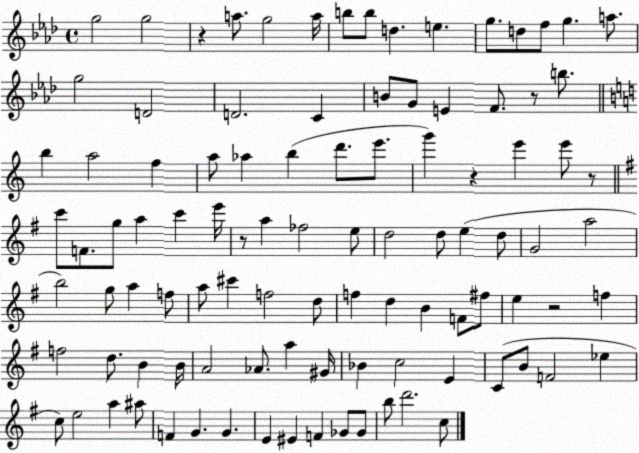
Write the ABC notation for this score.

X:1
T:
M:C
L:1/8
K:Ab
g4 g4 | z2 =a3/2 g4 =a/2 | =b =b =d3 =e3 | g3/2 =d f g3 =a3/2 |
g4 =D4 | =D6 C2 | =B G =E2 F3/2 z =b3/2 ||
K:C
b2 a4 f2 | a _a2 (b2 d'3/2 e'3/2 | g'2) z2 e'2 e' z ||
K:Em
c' =F3/2 g a2 c'2 e'/2 | z a2 _f4 e | d4 d (e2 d | G4 a4 |
b4) g a2 =f | a ^c'2 =f4 d | =f2 d2 B2 =F ^f | e2 z4 =f2 |
=f4 d3/2 B2 B/2 | A4 _A3/2 =a2 ^G/2 | _B2 c4 E2 | (C B =F4 _e2 |
c) e4 a2 ^a | =F2 G3 G3 | E2 ^E2 =F2 _G _G | b d'6 c |]